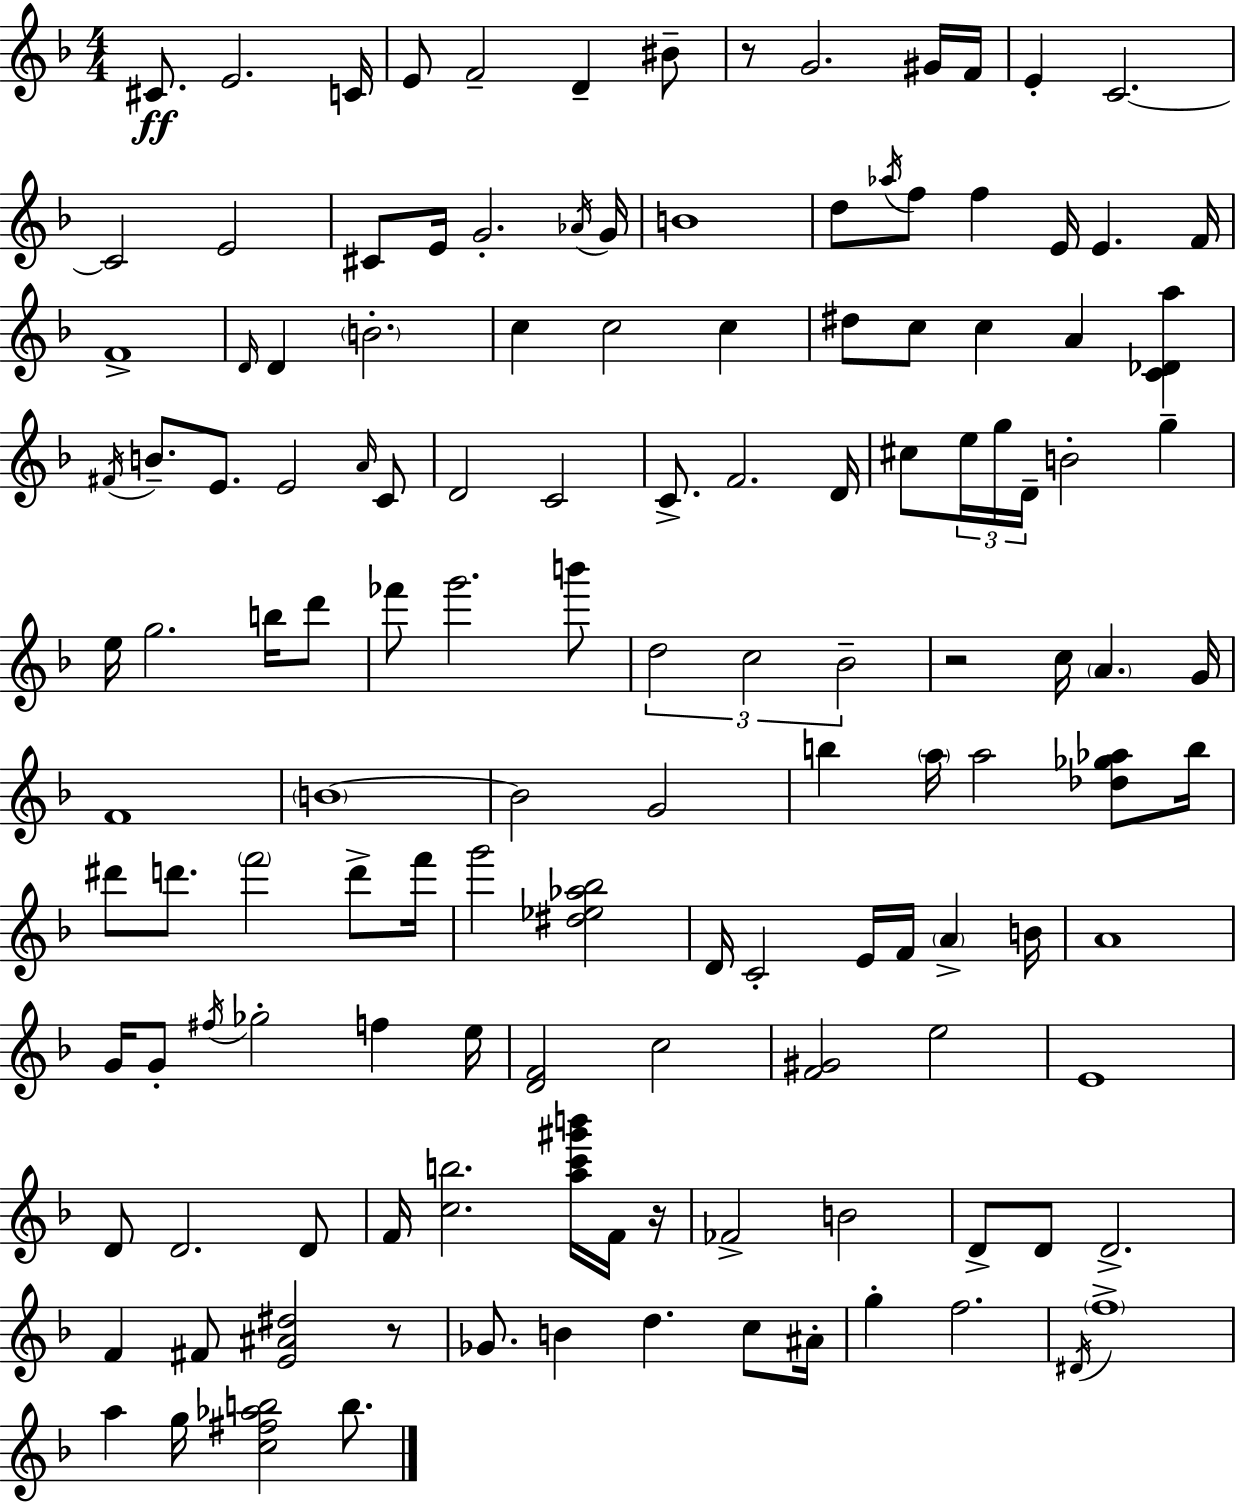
{
  \clef treble
  \numericTimeSignature
  \time 4/4
  \key d \minor
  cis'8.\ff e'2. c'16 | e'8 f'2-- d'4-- bis'8-- | r8 g'2. gis'16 f'16 | e'4-. c'2.~ | \break c'2 e'2 | cis'8 e'16 g'2.-. \acciaccatura { aes'16 } g'16 | b'1 | d''8 \acciaccatura { aes''16 } f''8 f''4 e'16 e'4. f'16 | \break f'1-> | \grace { d'16 } d'4 \parenthesize b'2.-. | c''4 c''2 c''4 | dis''8 c''8 c''4 a'4 <c' des' a''>4 | \break \acciaccatura { fis'16 } b'8.-- e'8. e'2 \grace { a'16 } c'8 | d'2 c'2 | c'8.-> f'2. d'16 | cis''8 \tuplet 3/2 { e''16 g''16 d'16-- } b'2-. g''4-- | \break e''16 g''2. b''16 d'''8 | fes'''8 g'''2. b'''8 | \tuplet 3/2 { d''2 c''2 bes'2-- } | r2 c''16 \parenthesize a'4. g'16 | \break f'1 | \parenthesize b'1~ | b'2 g'2 | b''4 \parenthesize a''16 a''2 <des'' ges'' aes''>8 b''16 | \break dis'''8 d'''8. \parenthesize f'''2 d'''8-> f'''16 | g'''2 <dis'' ees'' aes'' bes''>2 | d'16 c'2-. e'16 f'16 \parenthesize a'4-> b'16 | a'1 | \break g'16 g'8-. \acciaccatura { fis''16 } ges''2-. f''4 e''16 | <d' f'>2 c''2 | <f' gis'>2 e''2 | e'1 | \break d'8 d'2. d'8 | f'16 <c'' b''>2. <a'' c''' gis''' b'''>16 f'16 r16 | fes'2-> b'2 | d'8-> d'8 d'2.-> | \break f'4 fis'8 <e' ais' dis''>2 r8 | ges'8. b'4 d''4. c''8 ais'16-. | g''4-. f''2. | \acciaccatura { dis'16 } \parenthesize f''1-> | \break a''4 g''16 <c'' fis'' aes'' b''>2 b''8. | \bar "|."
}